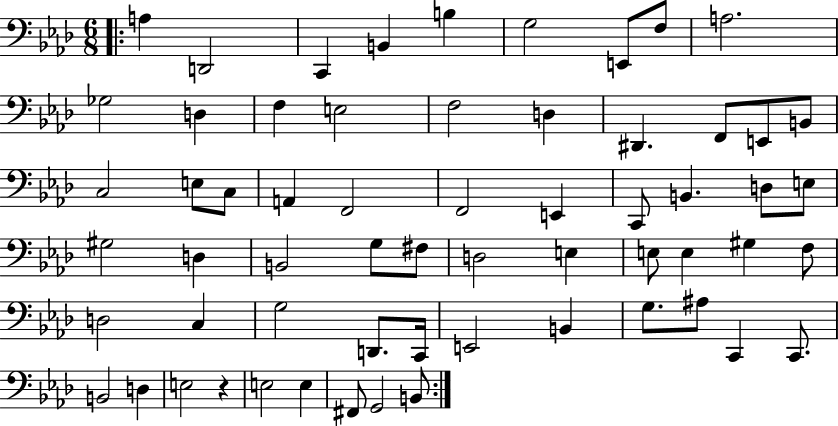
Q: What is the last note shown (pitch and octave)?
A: B2